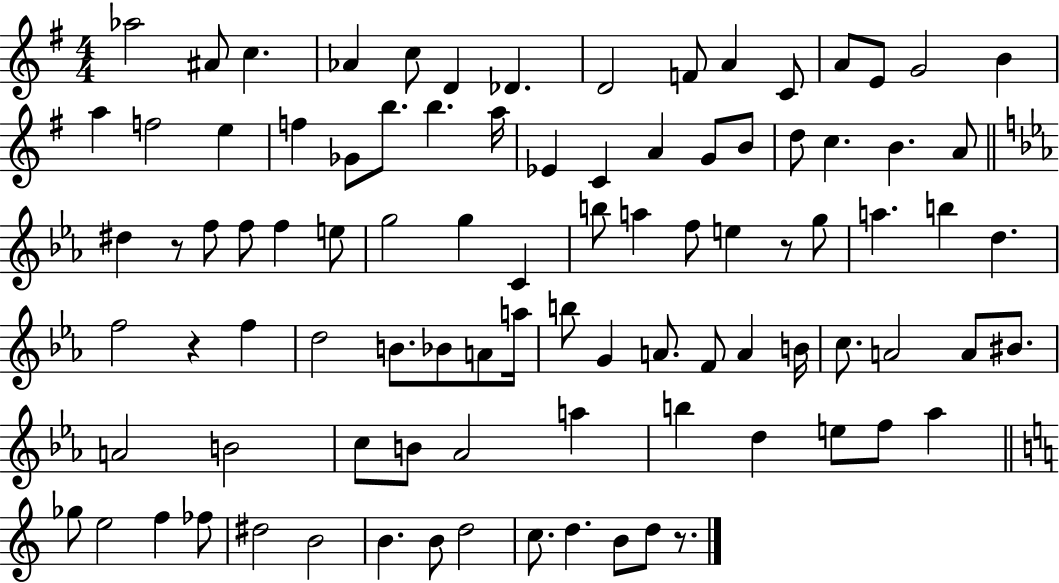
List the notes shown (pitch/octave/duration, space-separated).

Ab5/h A#4/e C5/q. Ab4/q C5/e D4/q Db4/q. D4/h F4/e A4/q C4/e A4/e E4/e G4/h B4/q A5/q F5/h E5/q F5/q Gb4/e B5/e. B5/q. A5/s Eb4/q C4/q A4/q G4/e B4/e D5/e C5/q. B4/q. A4/e D#5/q R/e F5/e F5/e F5/q E5/e G5/h G5/q C4/q B5/e A5/q F5/e E5/q R/e G5/e A5/q. B5/q D5/q. F5/h R/q F5/q D5/h B4/e. Bb4/e A4/e A5/s B5/e G4/q A4/e. F4/e A4/q B4/s C5/e. A4/h A4/e B#4/e. A4/h B4/h C5/e B4/e Ab4/h A5/q B5/q D5/q E5/e F5/e Ab5/q Gb5/e E5/h F5/q Fb5/e D#5/h B4/h B4/q. B4/e D5/h C5/e. D5/q. B4/e D5/e R/e.